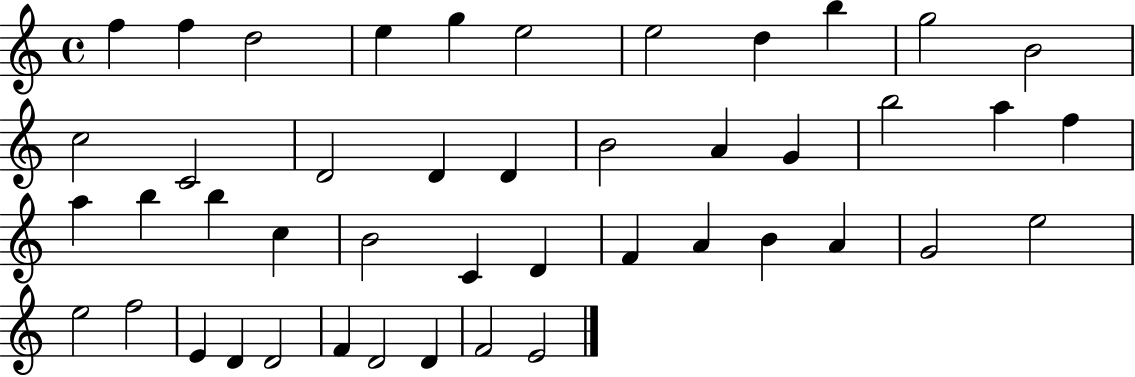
F5/q F5/q D5/h E5/q G5/q E5/h E5/h D5/q B5/q G5/h B4/h C5/h C4/h D4/h D4/q D4/q B4/h A4/q G4/q B5/h A5/q F5/q A5/q B5/q B5/q C5/q B4/h C4/q D4/q F4/q A4/q B4/q A4/q G4/h E5/h E5/h F5/h E4/q D4/q D4/h F4/q D4/h D4/q F4/h E4/h